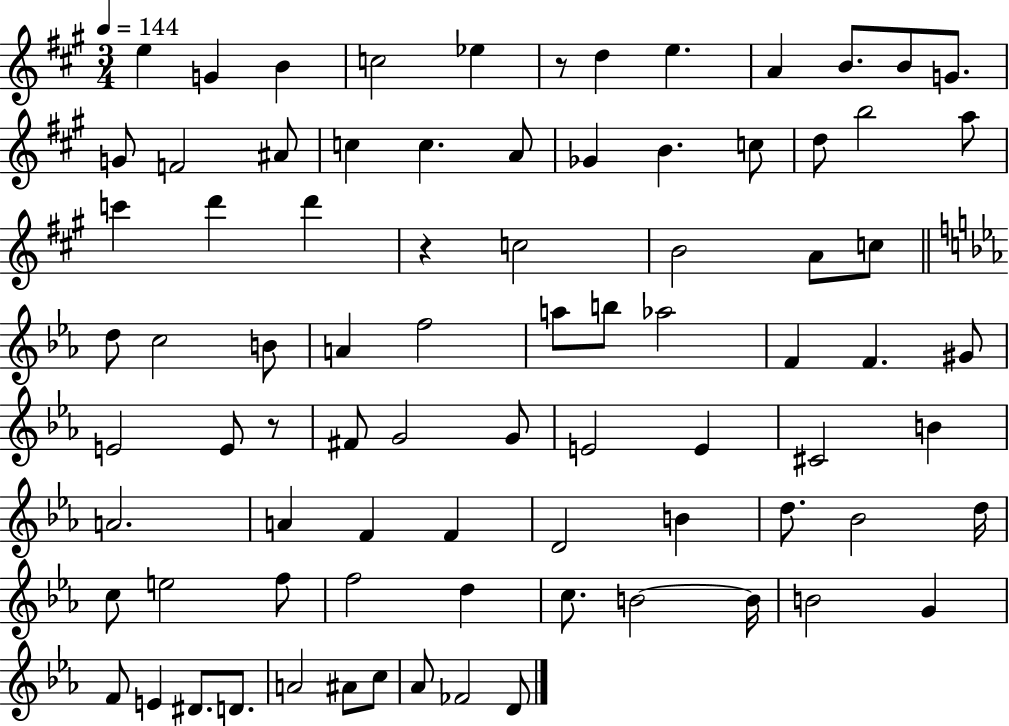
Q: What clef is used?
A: treble